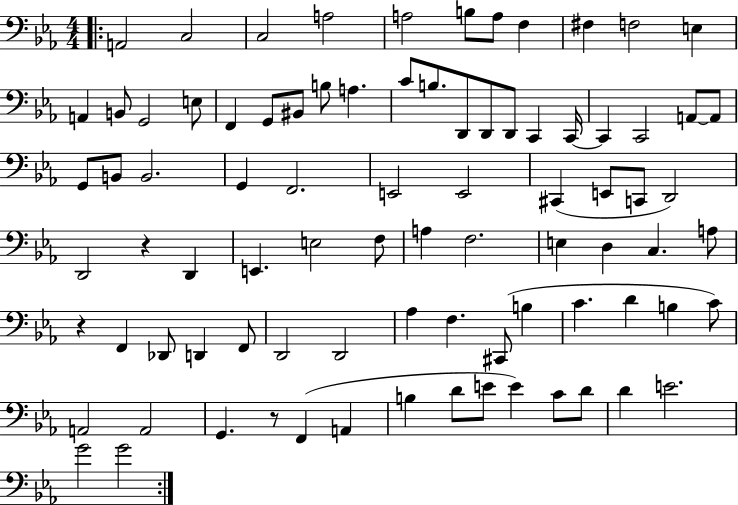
X:1
T:
M:4/4
L:1/8
K:Eb clef=bass
|: =A,,4 C,4 | C,4 =A,4 | =A,4 =B, =A, F,2 | ^F,2 =F,4 =E,2 |
=A,,2 =B,, G,,4 =E, | F,,2 G,, ^B,, =B, =A,3 | C =B,3/2 D,, D,, D,, C,,2 C,,/2- | C,,2 C,,4 =A,,- =A,, |
G,, =B,, =B,,6 | G,,2 F,,6 | =E,,4 =E,,4 | (^C,,2 =E,, =C,, D,,4) |
D,,4 z2 D,,2 | =E,,3 =E,4 F, | =A,2 F,6 | =E,2 D,2 C,3 =A, |
z2 F,,2 _D,, =D,,2 F,, | D,,4 D,,4 | A,2 F,3 (^C,, =B,2 | C3 D2 =B,2 C) |
=A,,4 =A,,4 | G,,3 z (F,,2 =A,,2 | =B,2 D =E =E2) C D | D2 =E6 |
G4 G4 :|